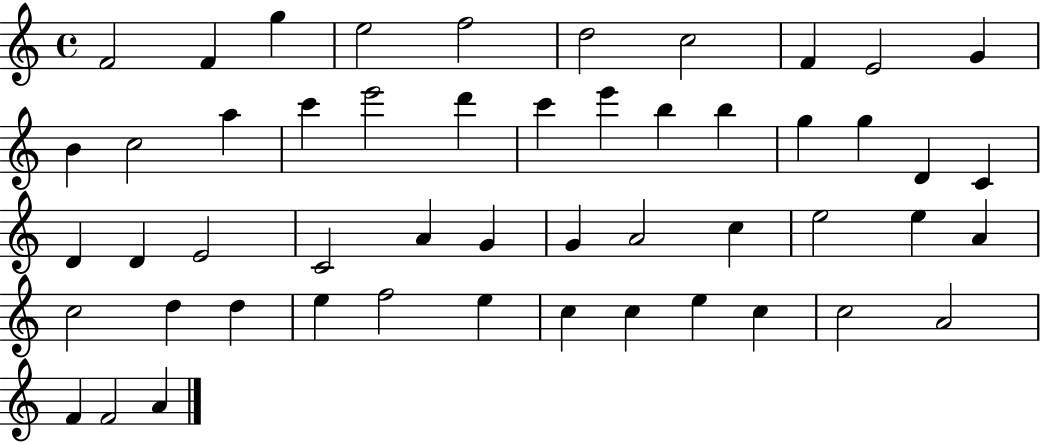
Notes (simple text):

F4/h F4/q G5/q E5/h F5/h D5/h C5/h F4/q E4/h G4/q B4/q C5/h A5/q C6/q E6/h D6/q C6/q E6/q B5/q B5/q G5/q G5/q D4/q C4/q D4/q D4/q E4/h C4/h A4/q G4/q G4/q A4/h C5/q E5/h E5/q A4/q C5/h D5/q D5/q E5/q F5/h E5/q C5/q C5/q E5/q C5/q C5/h A4/h F4/q F4/h A4/q